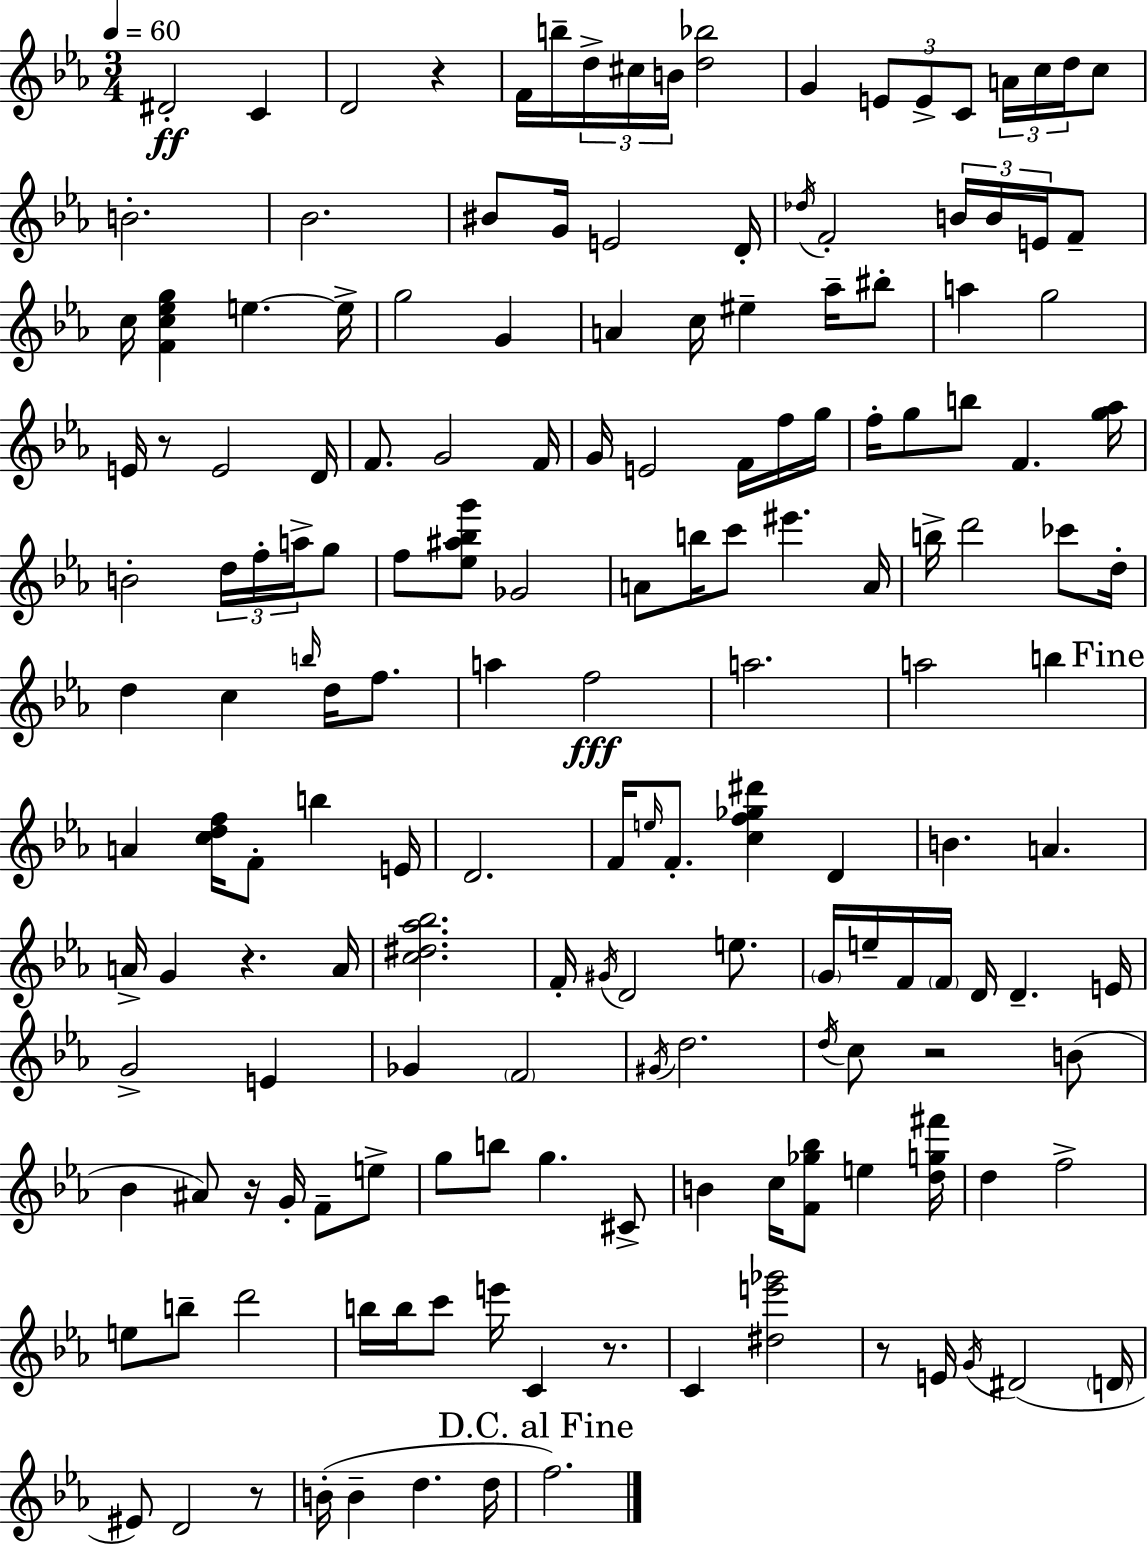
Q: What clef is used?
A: treble